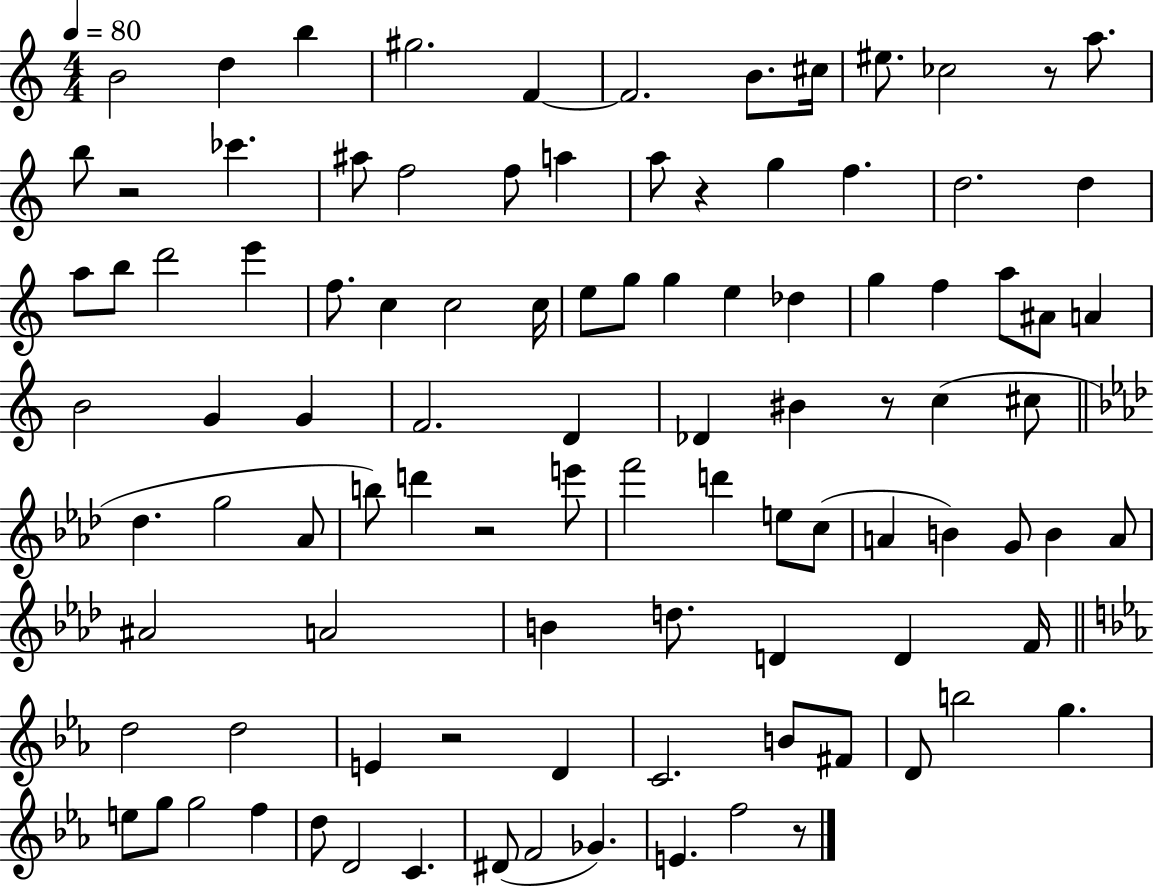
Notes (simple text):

B4/h D5/q B5/q G#5/h. F4/q F4/h. B4/e. C#5/s E#5/e. Cb5/h R/e A5/e. B5/e R/h Cb6/q. A#5/e F5/h F5/e A5/q A5/e R/q G5/q F5/q. D5/h. D5/q A5/e B5/e D6/h E6/q F5/e. C5/q C5/h C5/s E5/e G5/e G5/q E5/q Db5/q G5/q F5/q A5/e A#4/e A4/q B4/h G4/q G4/q F4/h. D4/q Db4/q B#4/q R/e C5/q C#5/e Db5/q. G5/h Ab4/e B5/e D6/q R/h E6/e F6/h D6/q E5/e C5/e A4/q B4/q G4/e B4/q A4/e A#4/h A4/h B4/q D5/e. D4/q D4/q F4/s D5/h D5/h E4/q R/h D4/q C4/h. B4/e F#4/e D4/e B5/h G5/q. E5/e G5/e G5/h F5/q D5/e D4/h C4/q. D#4/e F4/h Gb4/q. E4/q. F5/h R/e